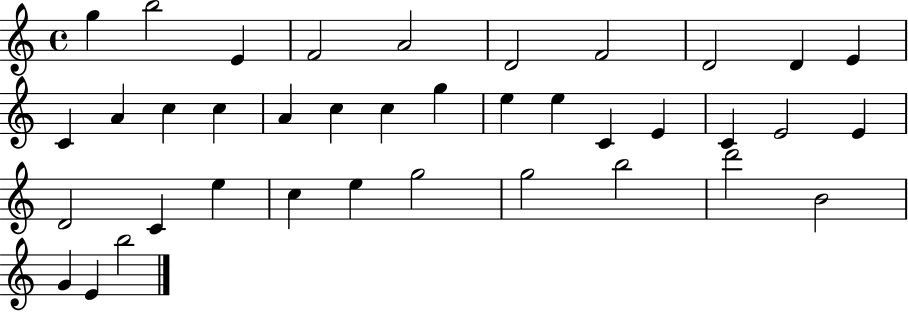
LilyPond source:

{
  \clef treble
  \time 4/4
  \defaultTimeSignature
  \key c \major
  g''4 b''2 e'4 | f'2 a'2 | d'2 f'2 | d'2 d'4 e'4 | \break c'4 a'4 c''4 c''4 | a'4 c''4 c''4 g''4 | e''4 e''4 c'4 e'4 | c'4 e'2 e'4 | \break d'2 c'4 e''4 | c''4 e''4 g''2 | g''2 b''2 | d'''2 b'2 | \break g'4 e'4 b''2 | \bar "|."
}